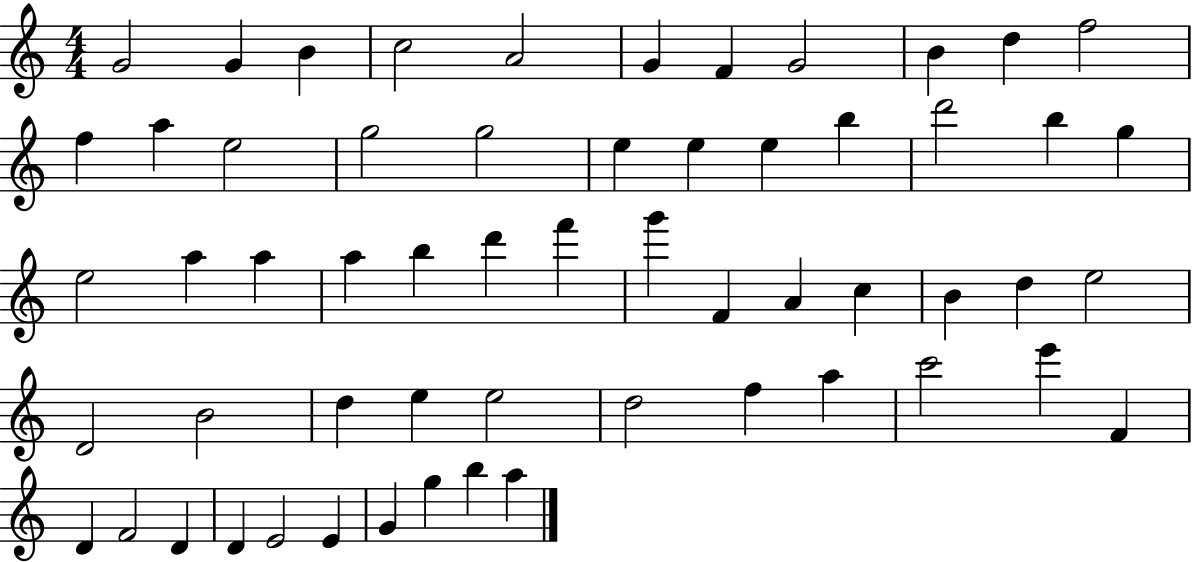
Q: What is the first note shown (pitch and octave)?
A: G4